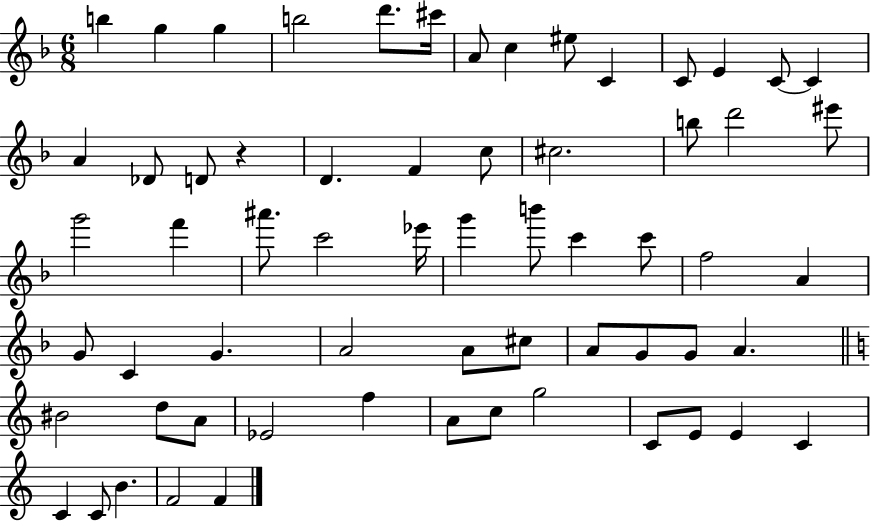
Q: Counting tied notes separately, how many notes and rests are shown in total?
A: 63